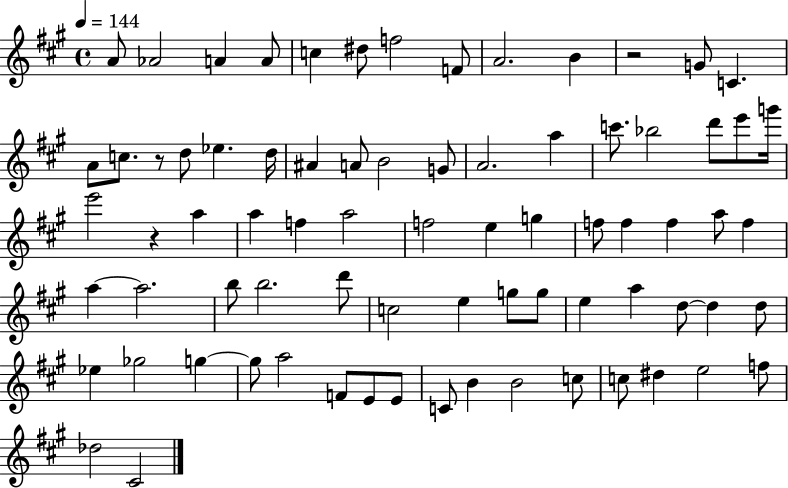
A4/e Ab4/h A4/q A4/e C5/q D#5/e F5/h F4/e A4/h. B4/q R/h G4/e C4/q. A4/e C5/e. R/e D5/e Eb5/q. D5/s A#4/q A4/e B4/h G4/e A4/h. A5/q C6/e. Bb5/h D6/e E6/e G6/s E6/h R/q A5/q A5/q F5/q A5/h F5/h E5/q G5/q F5/e F5/q F5/q A5/e F5/q A5/q A5/h. B5/e B5/h. D6/e C5/h E5/q G5/e G5/e E5/q A5/q D5/e D5/q D5/e Eb5/q Gb5/h G5/q G5/e A5/h F4/e E4/e E4/e C4/e B4/q B4/h C5/e C5/e D#5/q E5/h F5/e Db5/h C#4/h